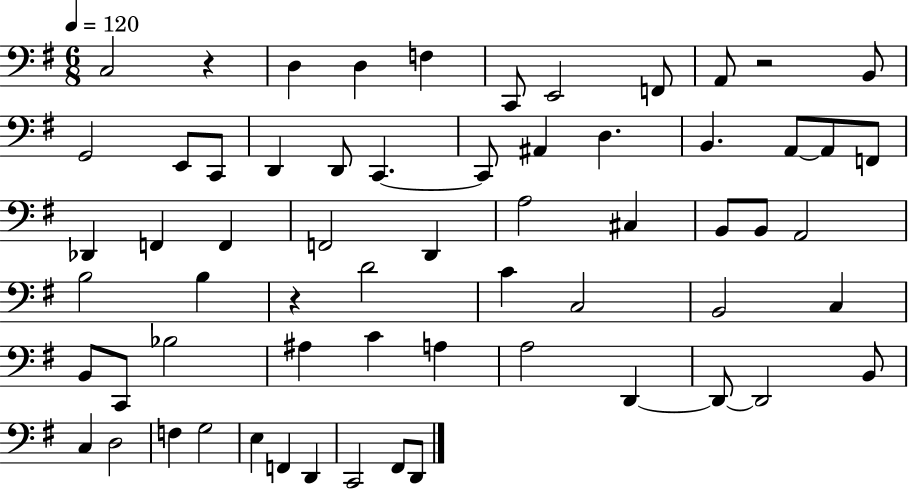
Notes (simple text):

C3/h R/q D3/q D3/q F3/q C2/e E2/h F2/e A2/e R/h B2/e G2/h E2/e C2/e D2/q D2/e C2/q. C2/e A#2/q D3/q. B2/q. A2/e A2/e F2/e Db2/q F2/q F2/q F2/h D2/q A3/h C#3/q B2/e B2/e A2/h B3/h B3/q R/q D4/h C4/q C3/h B2/h C3/q B2/e C2/e Bb3/h A#3/q C4/q A3/q A3/h D2/q D2/e D2/h B2/e C3/q D3/h F3/q G3/h E3/q F2/q D2/q C2/h F#2/e D2/e